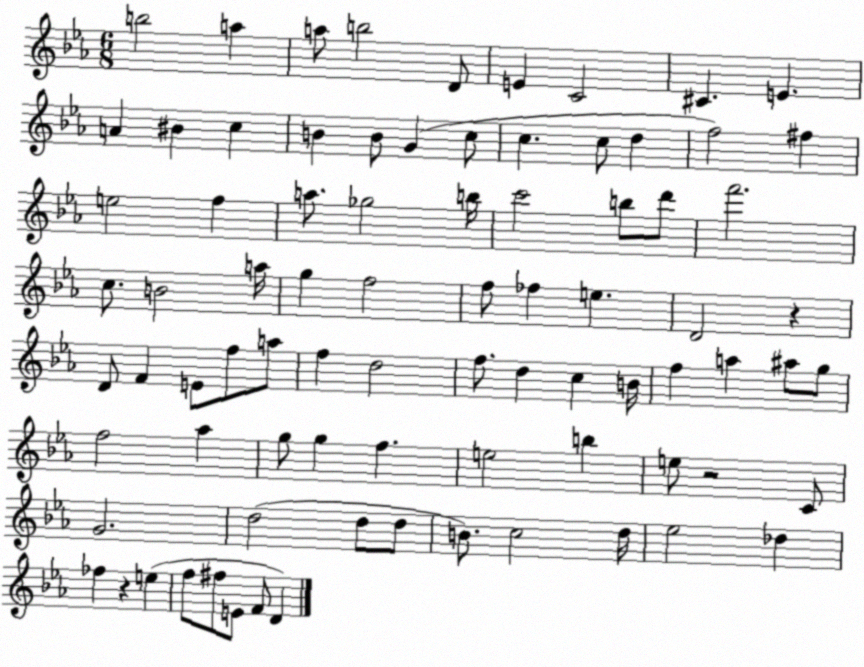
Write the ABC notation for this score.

X:1
T:
M:6/8
L:1/8
K:Eb
=b4 =a2 | =a =b4 D | =E2 C4 | ^C3 =E3 |
=A2 ^B2 c2 | =B2 =B (G2 c | c3 c d2 | f4) ^f2 |
=e4 f2 | =a3/2 _g4 =b/2 | c'4 =b d' | f'6 |
c3/2 =B4 =a/2 | g2 f4 | f _f2 =e3 | D4 z2 |
D F2 =E f =a | f2 d4 | f3/2 d2 c2 =B/2 | f2 =a2 ^a g |
f4 a2 | g g2 f3 | =e4 =b2 | =e z4 C |
G6 | (d4 d d | =B3/2) c4 d/2 | e4 _d2 |
_f2 z2 (=e2 | f ^f =E =F D2) |]